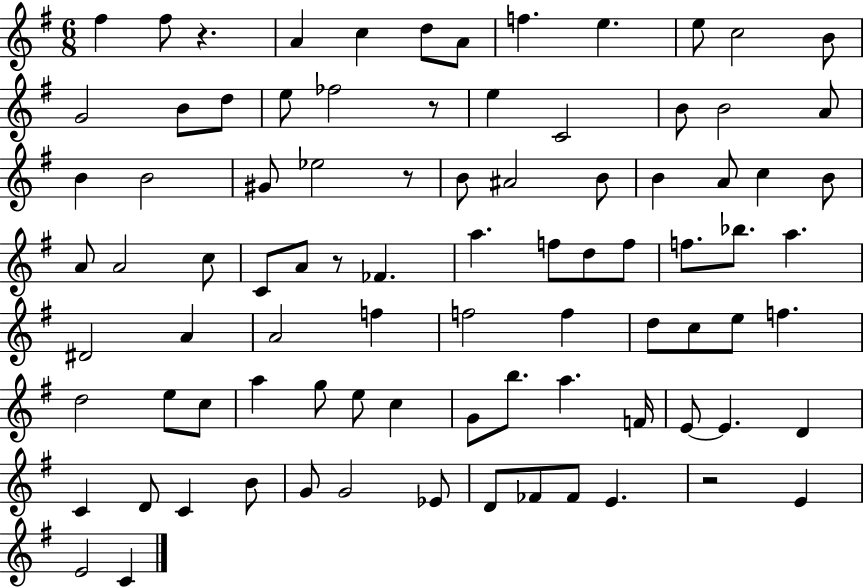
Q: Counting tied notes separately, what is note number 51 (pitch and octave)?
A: F5